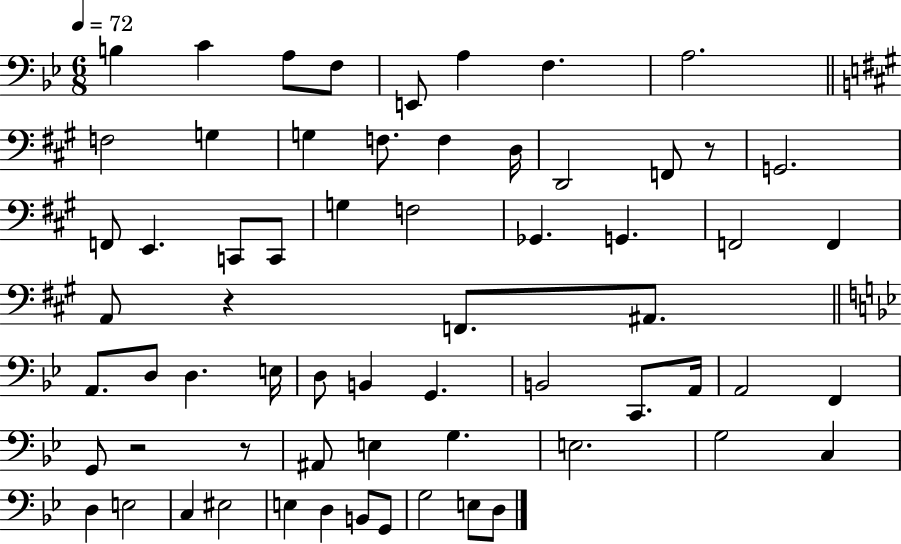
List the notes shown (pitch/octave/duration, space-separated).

B3/q C4/q A3/e F3/e E2/e A3/q F3/q. A3/h. F3/h G3/q G3/q F3/e. F3/q D3/s D2/h F2/e R/e G2/h. F2/e E2/q. C2/e C2/e G3/q F3/h Gb2/q. G2/q. F2/h F2/q A2/e R/q F2/e. A#2/e. A2/e. D3/e D3/q. E3/s D3/e B2/q G2/q. B2/h C2/e. A2/s A2/h F2/q G2/e R/h R/e A#2/e E3/q G3/q. E3/h. G3/h C3/q D3/q E3/h C3/q E#3/h E3/q D3/q B2/e G2/e G3/h E3/e D3/e